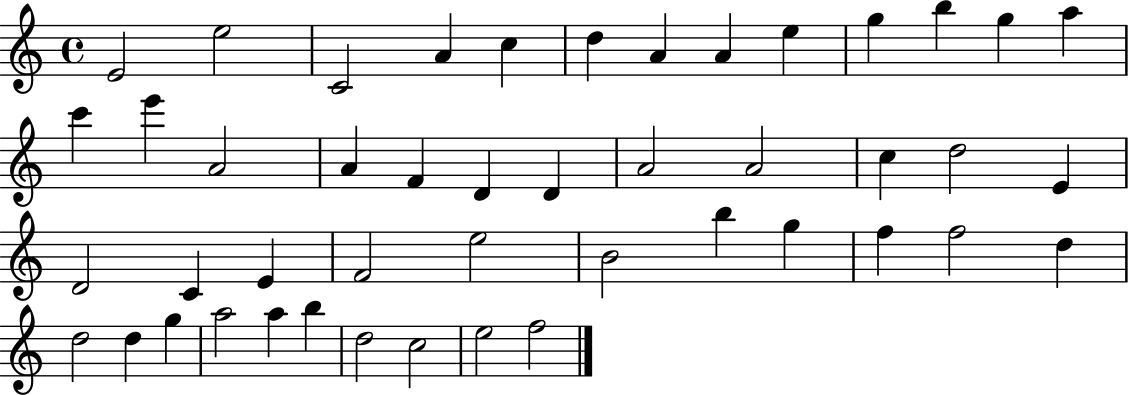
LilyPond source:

{
  \clef treble
  \time 4/4
  \defaultTimeSignature
  \key c \major
  e'2 e''2 | c'2 a'4 c''4 | d''4 a'4 a'4 e''4 | g''4 b''4 g''4 a''4 | \break c'''4 e'''4 a'2 | a'4 f'4 d'4 d'4 | a'2 a'2 | c''4 d''2 e'4 | \break d'2 c'4 e'4 | f'2 e''2 | b'2 b''4 g''4 | f''4 f''2 d''4 | \break d''2 d''4 g''4 | a''2 a''4 b''4 | d''2 c''2 | e''2 f''2 | \break \bar "|."
}